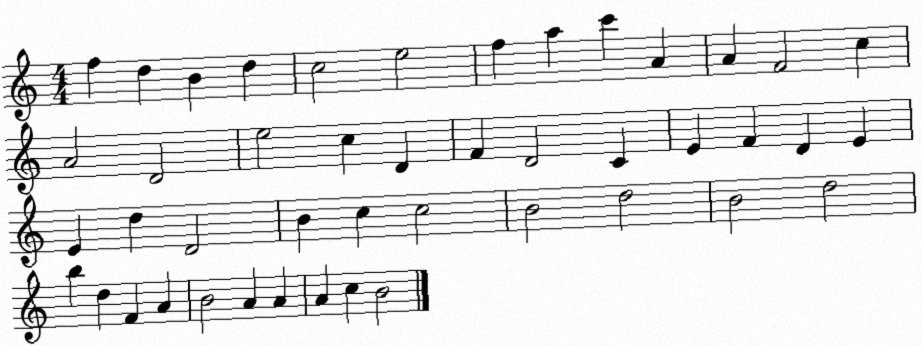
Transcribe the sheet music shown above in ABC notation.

X:1
T:
M:4/4
L:1/8
K:C
f2 d2 B2 d2 | c4 e4 | f2 a2 c'2 A2 | A2 F4 c2 |
A4 D4 | e4 c2 D2 | F2 D4 C2 | E2 F2 D2 E2 |
E2 d2 D4 | B2 c2 c4 | B4 d4 | B4 d4 |
b2 d2 F2 A2 | B4 A2 A2 | A2 c2 B4 |]